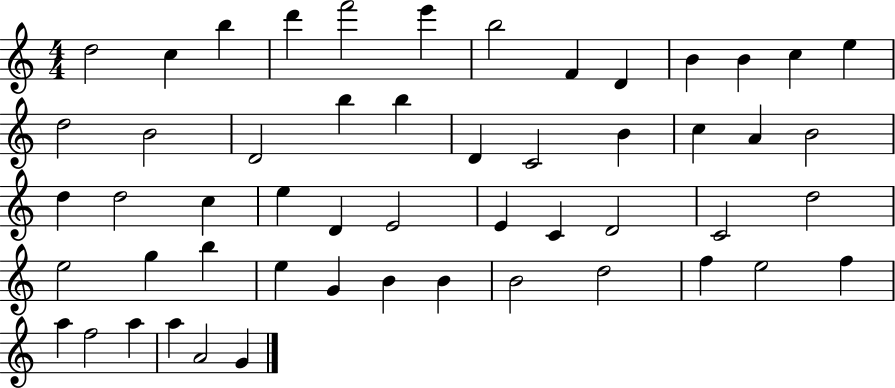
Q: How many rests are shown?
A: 0